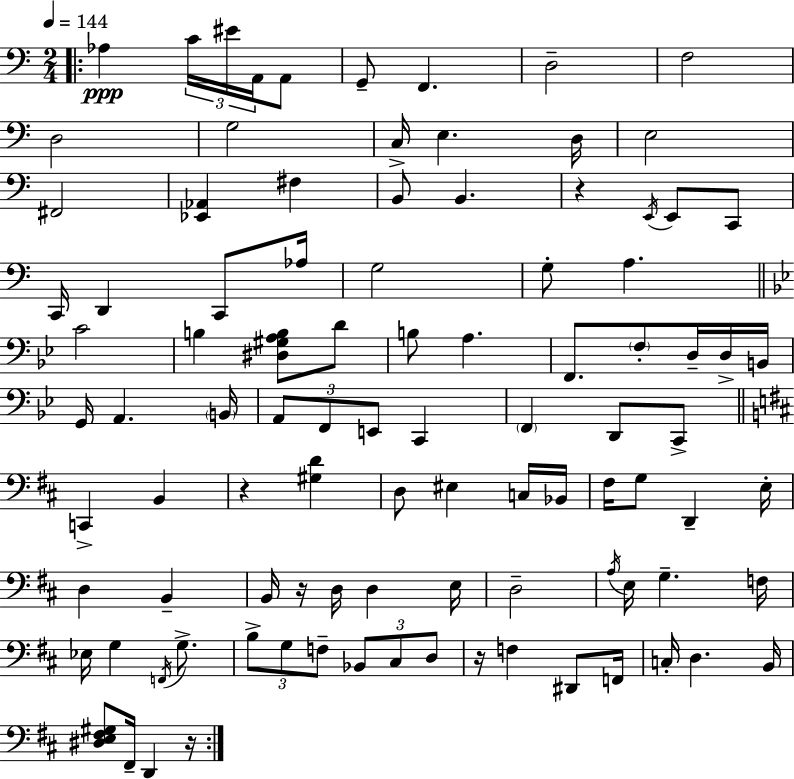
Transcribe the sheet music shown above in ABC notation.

X:1
T:
M:2/4
L:1/8
Q:1/4=144
K:Am clef=bass
|: !ppp!_A,2 (3C/2 ^E/2 =A,,/2 =A,, | !tenuto!G,, F,,3 | !tenuto!D,4 | F,4 |
D,4 | G,4 | !accent!C,/2 E,3 D,/2 | E,4 |
^F,,4 | [_E,,_A,,]2 ^F,2 | B,, B,,3 | z2 {/E,,/2} E,, C,, |
C,,/2 D,,2 C,, _A,/2 | G,4 | .G, A,3 ||
K:Bb clef=bass
C4 | =B,2 [^D,^G,A,=B,] =D | =B, A,3 | F,,3/2 .F, !tenuto!D,/2 !accent!D,/2 =B,,/2 |
G,,/2 A,,3 =B,,/2 | (3A,, F,, =E,, C,,2 | F,,2 D,, !accent!C,, ||
K:Bm clef=bass
!accent!=C,,2 B,,2 | z2 [^G,D]2 | D, ^E,2 =C,/2 _B,,/2 | F,/2 G, !tenuto!D,,2 .E,/2 |
D,2 !tenuto!B,,2 | B,,/2 z/2 D,/2 D,2 E,/2 | !tenuto!D,4 | {/A,/2} E,/2 !tenuto!G,3 =F,/2 |
_E,/2 G,2 {/=F,,/2} !accent!G,3/2 | (3!accent!B, G, !tenuto!=F, (3_B,, C, D, | z/2 =F,2 ^D,, =F,,/2 | .=C,/2 D,3 B,,/2 |
[^D,E,F,^G,] !tenuto!F,,/2 =D,,2 z/2 :|